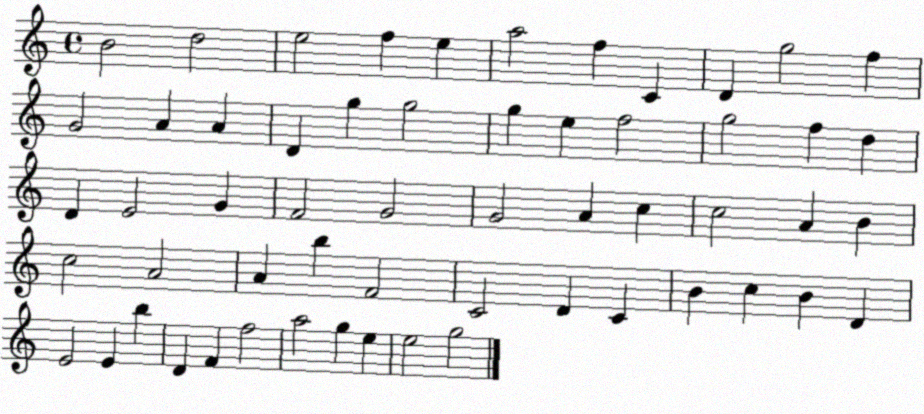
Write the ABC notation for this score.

X:1
T:
M:C
L:1/8
K:C
B4 d4 | e4 f2 e2 | a4 f2 C2 | D2 g4 f2 |
G4 A2 A2 | D2 g2 g4 | g2 e2 f4 | g4 f2 d2 |
D2 E4 G2 | F4 G4 | G4 A2 c2 | c4 A2 B2 |
c4 A4 | A2 b2 F4 | C4 D2 C2 | B2 c2 B2 D2 |
E4 E2 b2 | D2 F2 f4 | a4 g2 e2 | e4 g4 |]